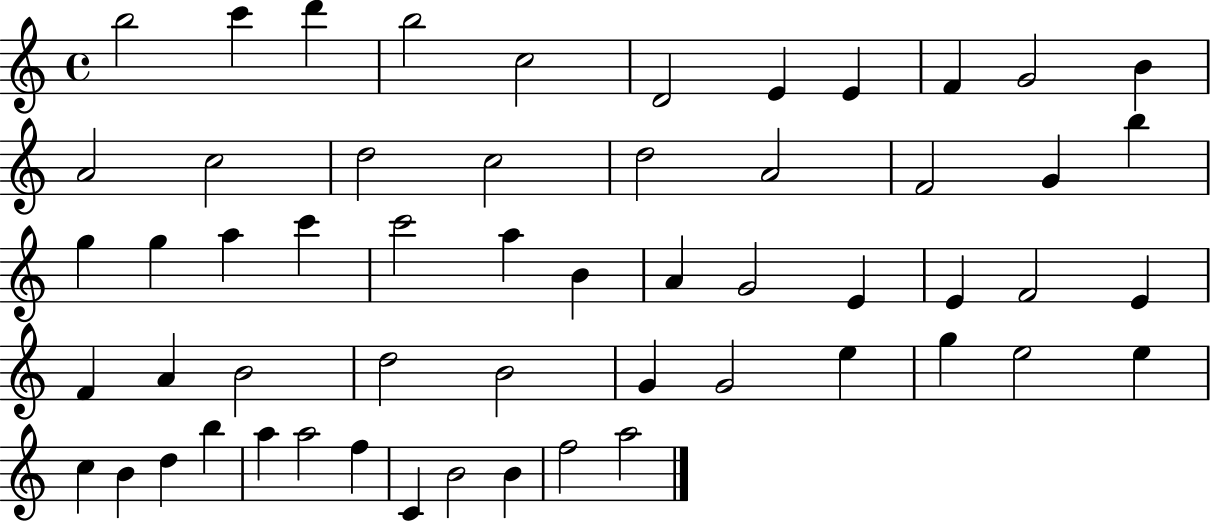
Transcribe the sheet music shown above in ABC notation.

X:1
T:
M:C
L:1/8
K:C
b4 c'2 d'2 | b4 c4 | D4 E2 E2 | F2 G4 B2 |
A4 c4 | d4 c4 | d4 A4 | F4 G2 b2 |
g2 g2 a2 c'2 | c'4 a2 B2 | A2 G4 E2 | E2 F4 E2 |
F2 A2 B4 | d4 B4 | G2 G4 e2 | g2 e4 e2 |
c2 B2 d2 b2 | a2 a4 f2 | C2 B4 B2 | f4 a4 |]